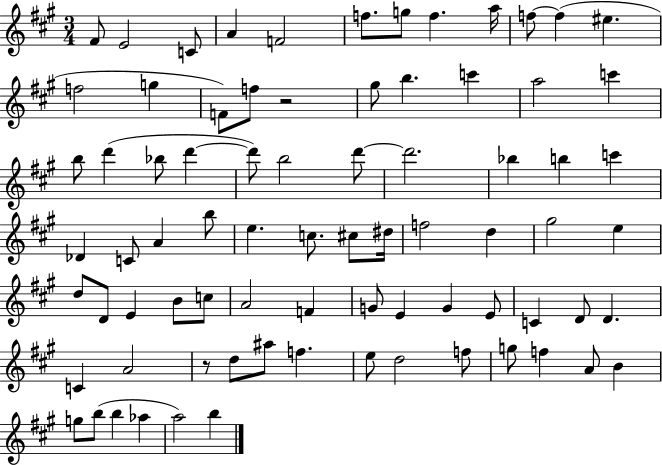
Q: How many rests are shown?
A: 2